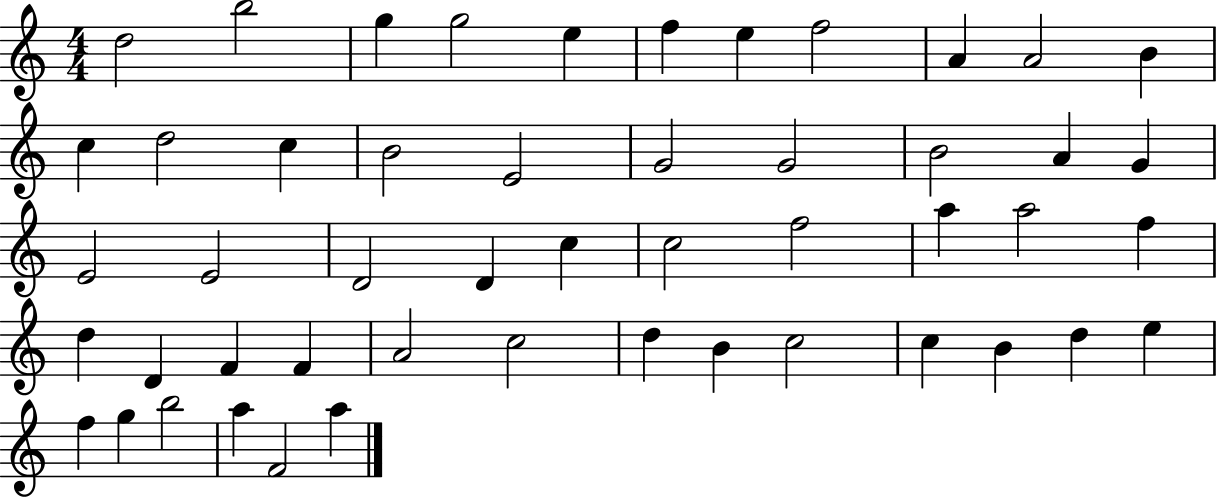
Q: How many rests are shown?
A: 0